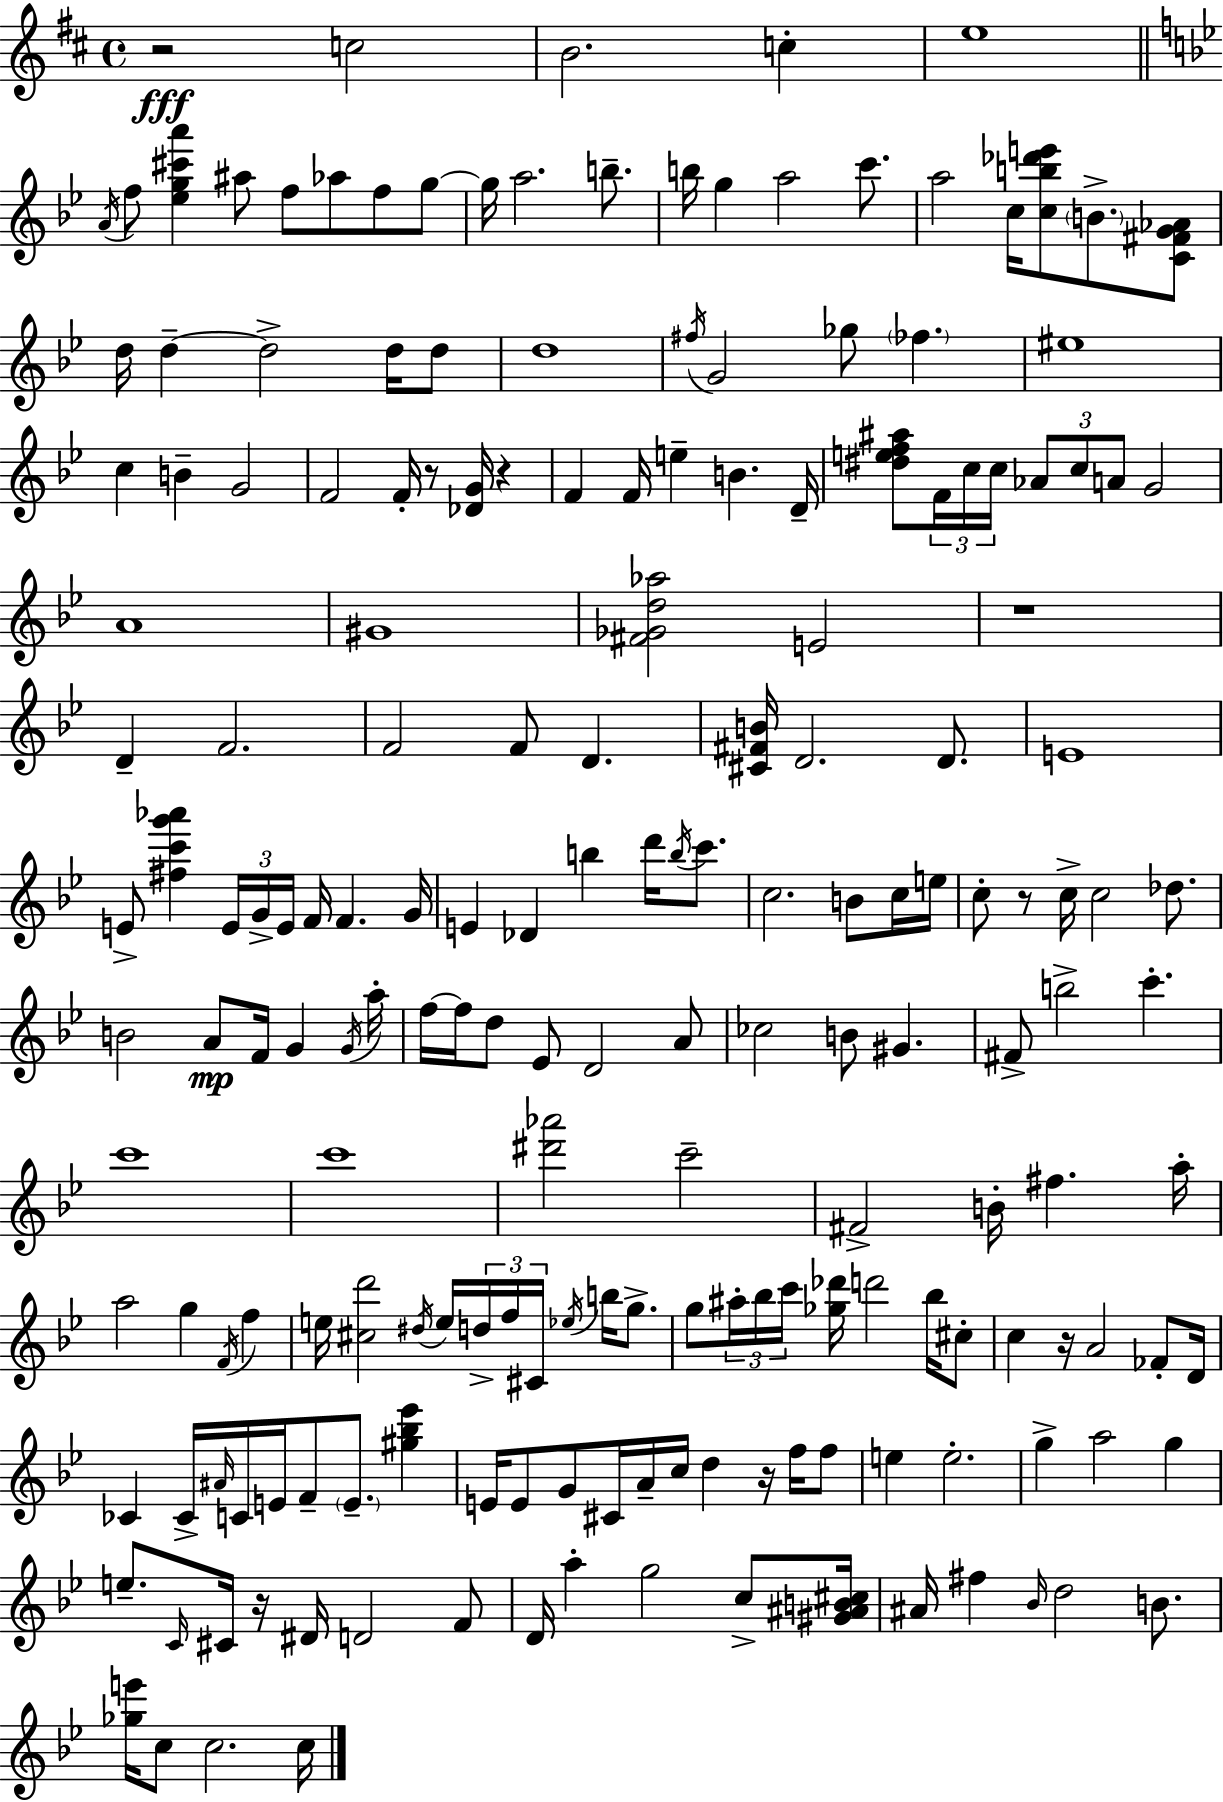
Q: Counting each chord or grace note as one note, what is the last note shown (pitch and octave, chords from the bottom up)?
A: C5